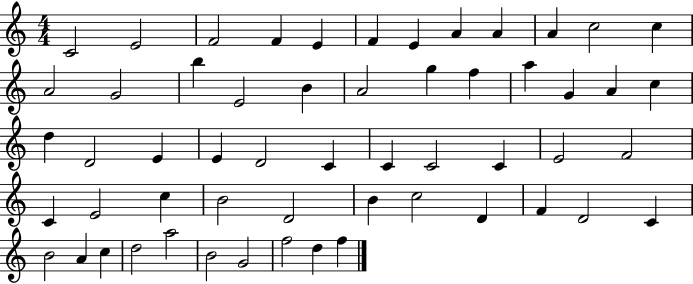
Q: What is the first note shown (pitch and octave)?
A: C4